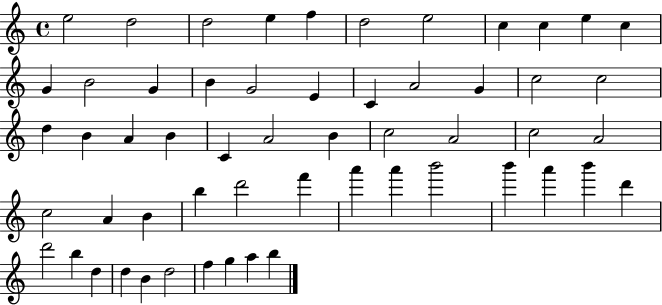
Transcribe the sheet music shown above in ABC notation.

X:1
T:
M:C
L:1/8
K:C
e4 d4 | d4 e2 f2 | d4 e4 | c2 c2 e2 c2 |
G2 B4 G2 | B2 G4 E2 | C2 A4 G2 | c4 c4 |
d2 B2 A2 B2 | C2 A4 B2 | c4 A4 | c4 A4 |
c4 A2 B2 | b2 d'4 f'2 | a'2 a'2 b'4 | b'2 a'2 b'2 d'2 |
d'4 b2 d2 | d2 B2 d4 | f2 g2 a2 b2 |]